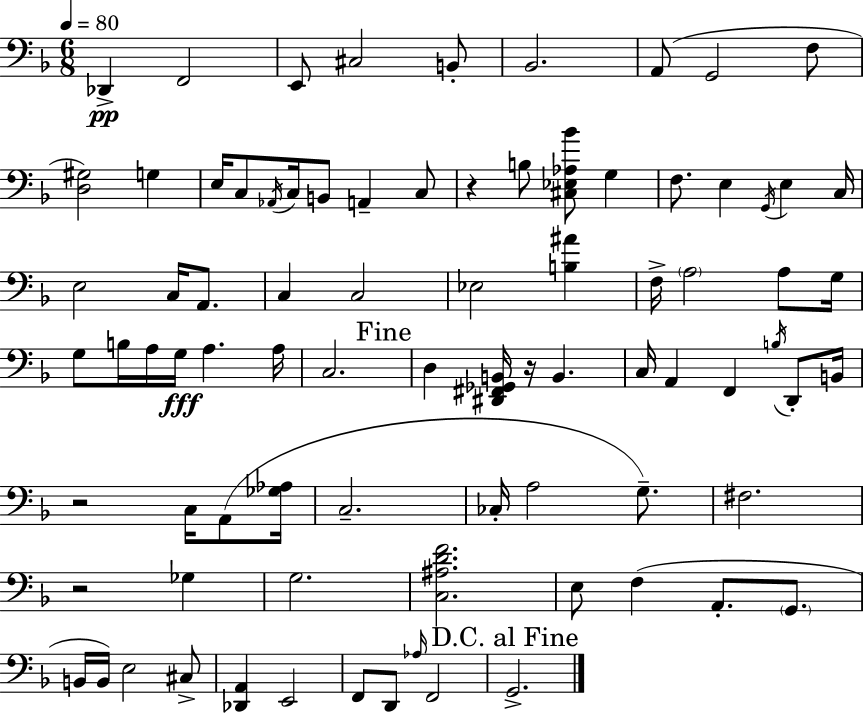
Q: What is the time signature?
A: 6/8